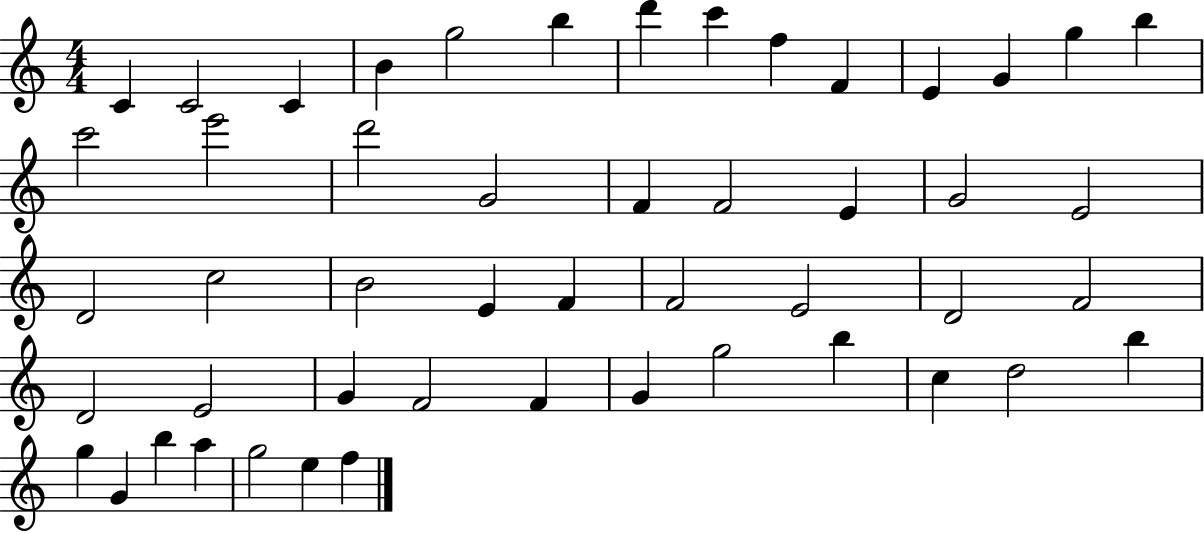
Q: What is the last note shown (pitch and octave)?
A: F5